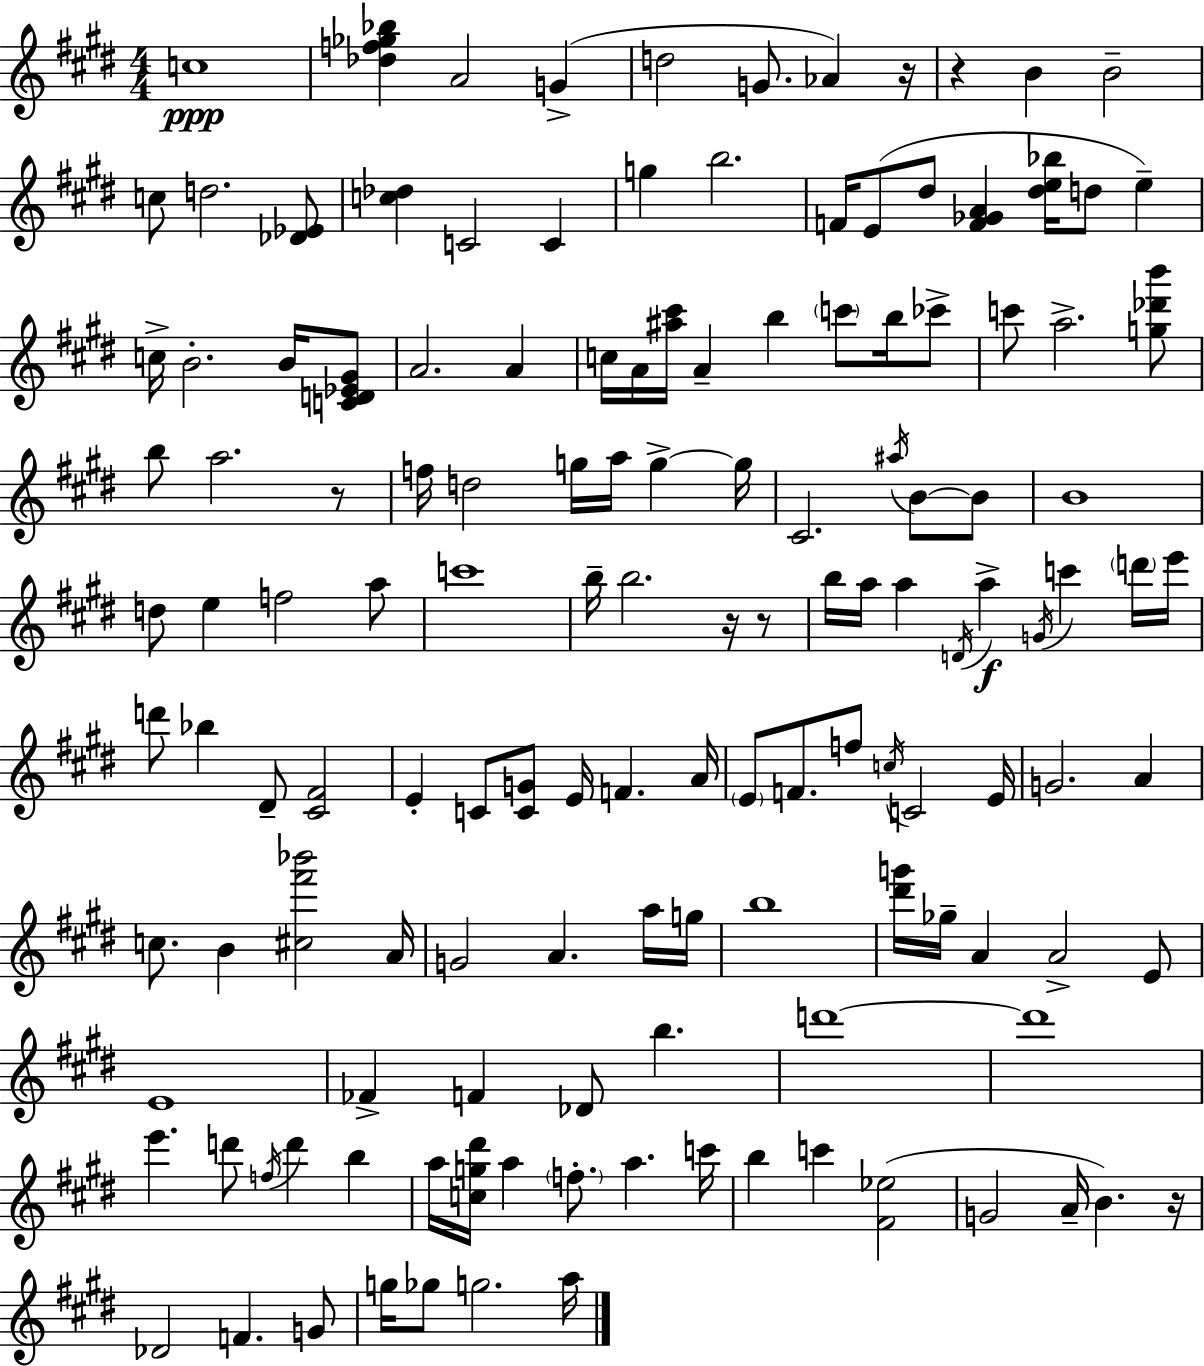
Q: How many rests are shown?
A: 6